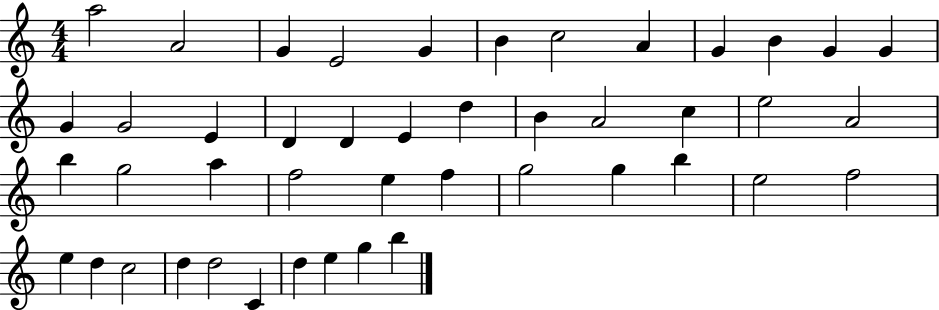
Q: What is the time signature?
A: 4/4